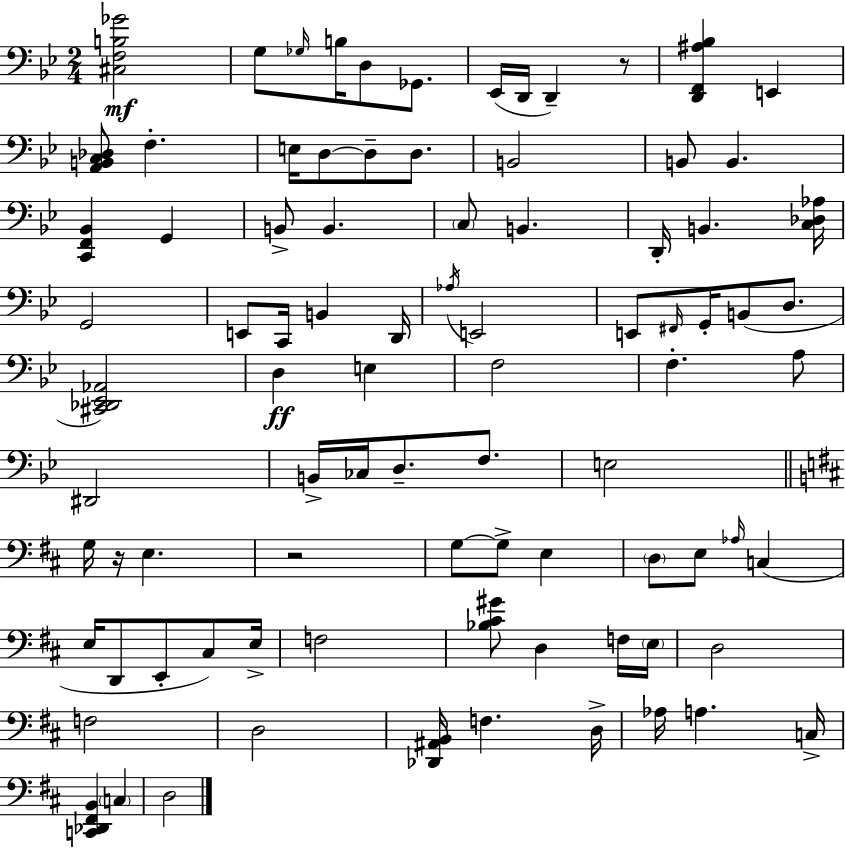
{
  \clef bass
  \numericTimeSignature
  \time 2/4
  \key bes \major
  <cis f b ges'>2\mf | g8 \grace { ges16 } b16 d8 ges,8. | ees,16( d,16 d,4--) r8 | <d, f, ais bes>4 e,4 | \break <a, b, c des>8 f4.-. | e16 d8~ d8-- d8. | b,2 | b,8 b,4. | \break <c, f, bes,>4 g,4 | b,8-> b,4. | \parenthesize c8 b,4. | d,16-. b,4. <c des aes>16 | \break g,2 | e,8 c,16 b,4 d,16 | \acciaccatura { aes16 } e,2 | e,8 \grace { fis,16 } g,16-. b,8( d8. | \break <cis, des, ees, aes,>2) | d4\ff e4 | f2 | f4.-. a8 | \break dis,2 | b,16-> ces16 d8.-- f8. | e2 | \bar "||" \break \key b \minor g16 r16 e4. | r2 | g8~ g8-> e4 | \parenthesize d8 e8 \grace { aes16 } c4( | \break e16 d,8 e,8-. cis8) e16-> | f2 | <bes cis' gis'>8 d4 f16 \parenthesize e16 | d2 | \break f2 | d2 | <des, ais, b,>16 f4. d16-> | aes16 a4. c16-> | \break <c, des, fis, b,>4 \parenthesize c4 | d2 | \bar "|."
}